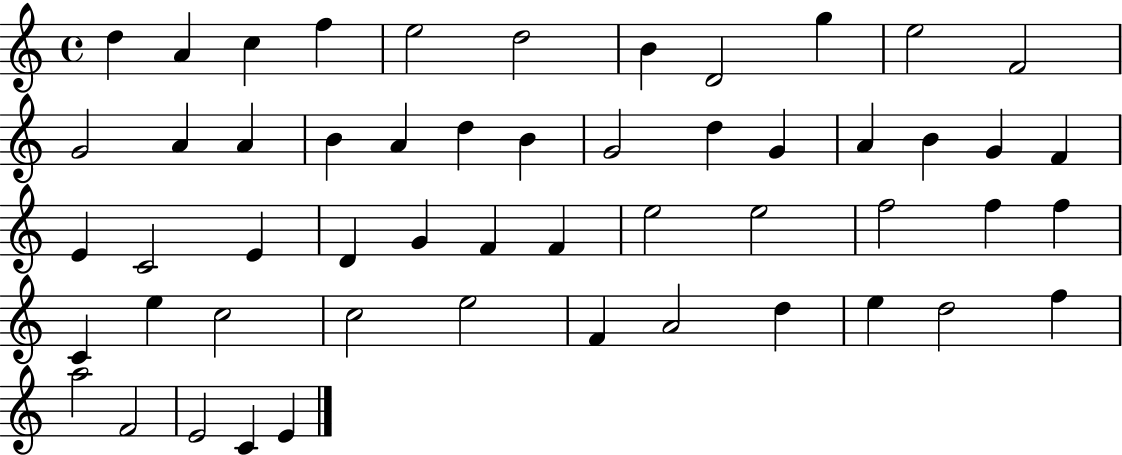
X:1
T:
M:C
L:1/8
K:C
d2 A2 c2 f2 | e4 d4 | B2 D4 g2 | e4 F4 |
G4 A2 A2 | B2 A2 d2 B2 | G4 d2 G2 | A2 B2 G2 F2 |
E2 C4 E2 | D2 G2 F2 F2 | e4 e4 | f4 f2 f2 |
C2 e2 c4 | c4 e4 | F2 A4 d2 | e2 d4 f2 |
a4 F4 | E4 C2 E2 |]